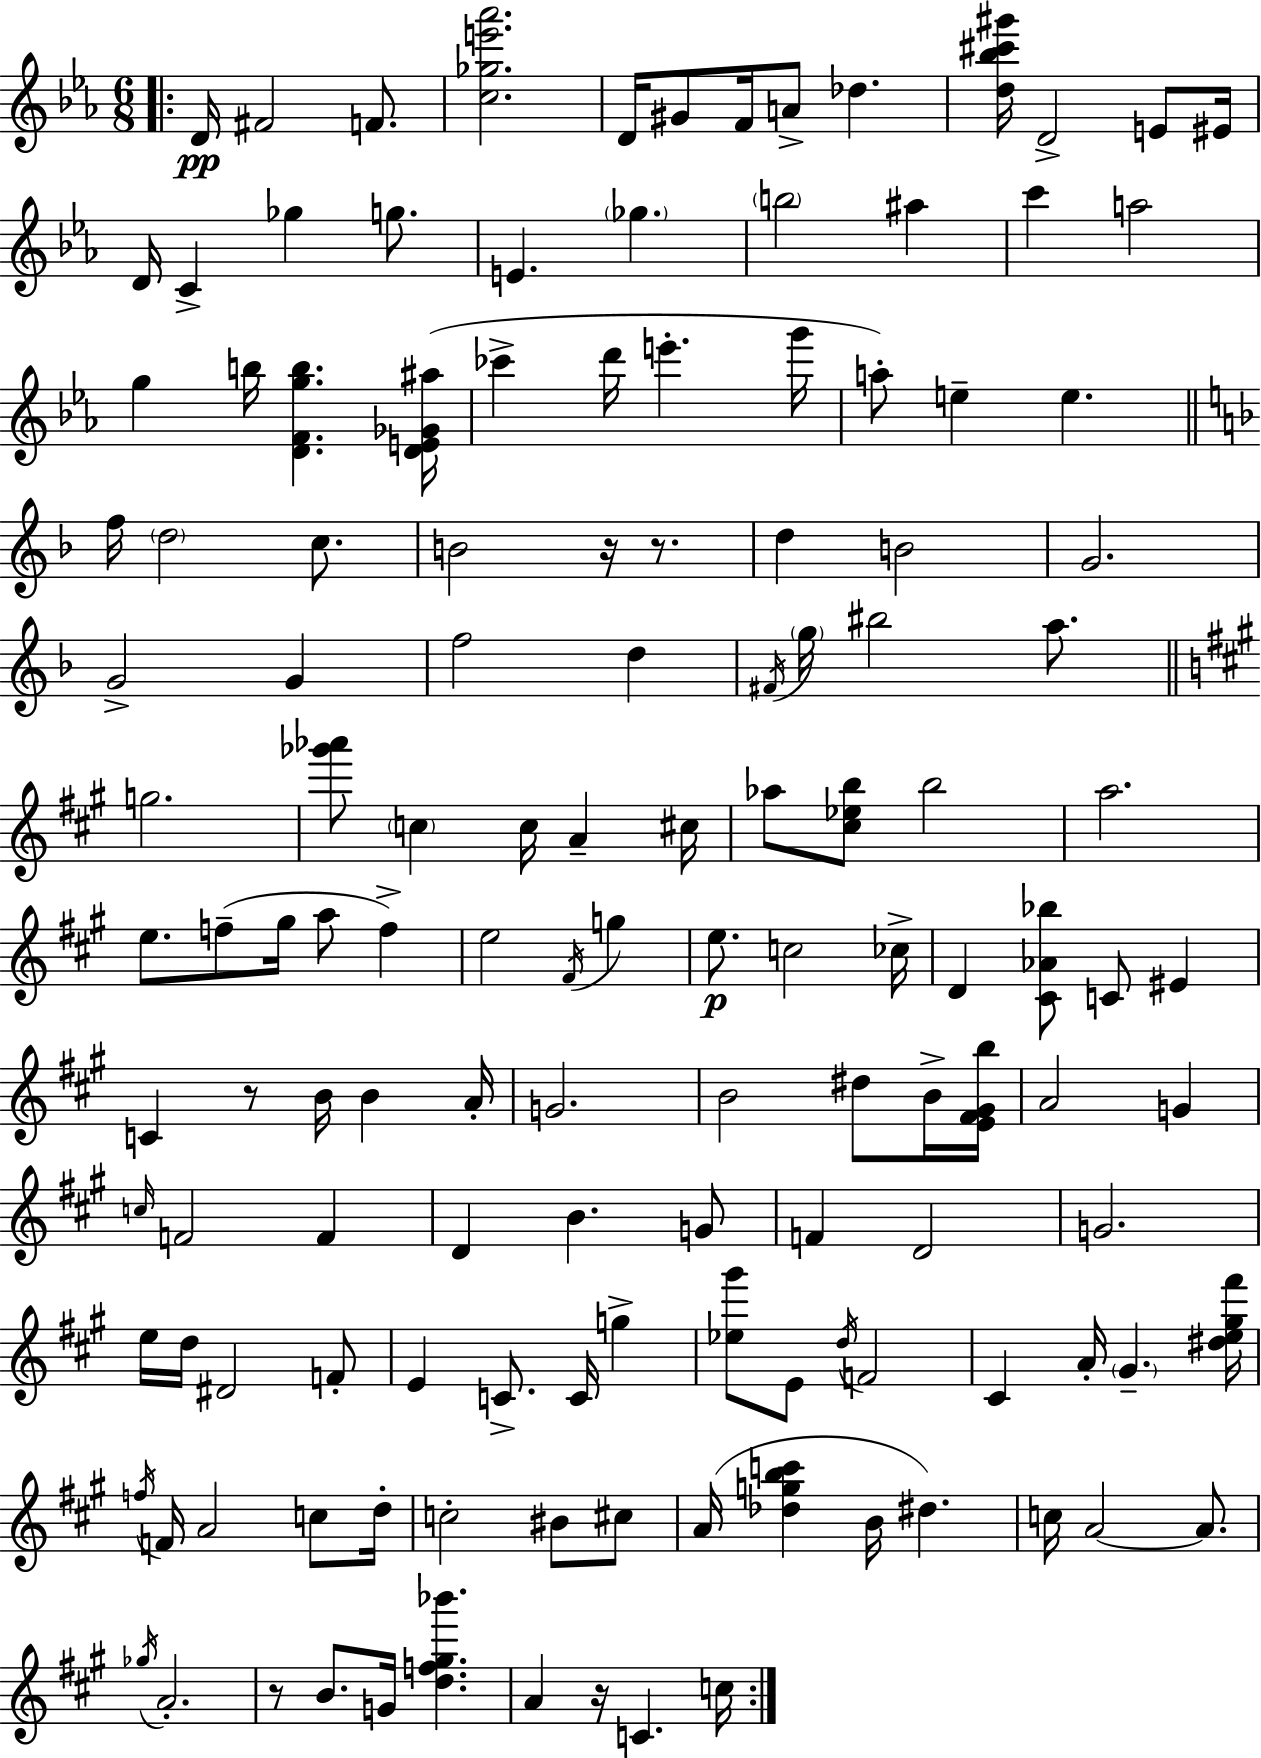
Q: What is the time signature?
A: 6/8